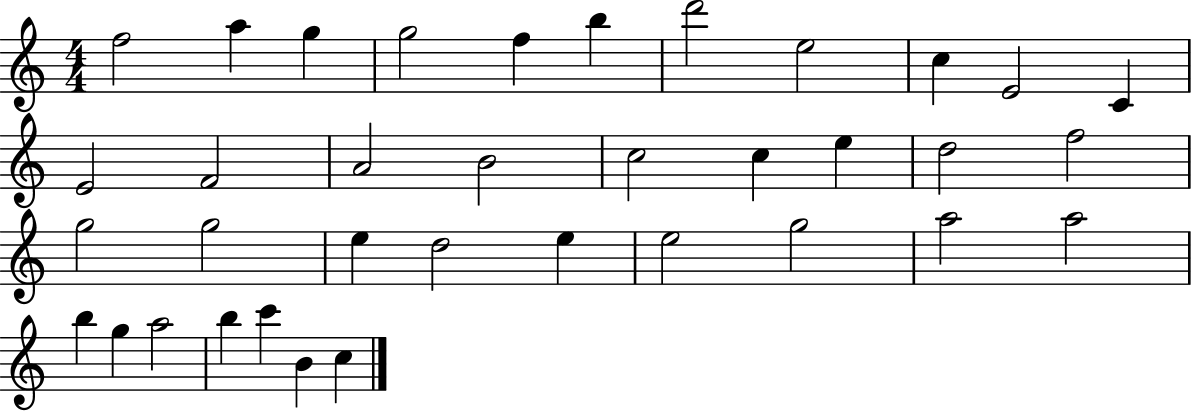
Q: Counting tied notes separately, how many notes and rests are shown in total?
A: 36